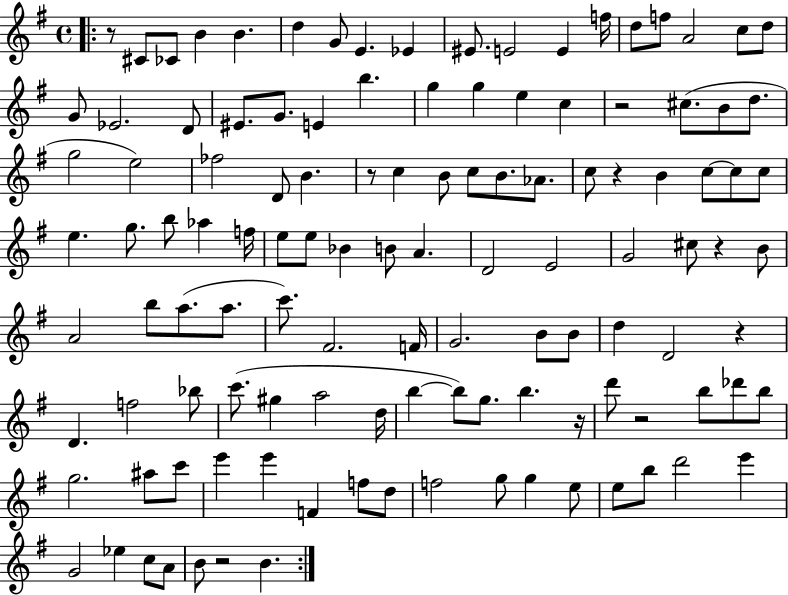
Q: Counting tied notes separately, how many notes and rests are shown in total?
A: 119